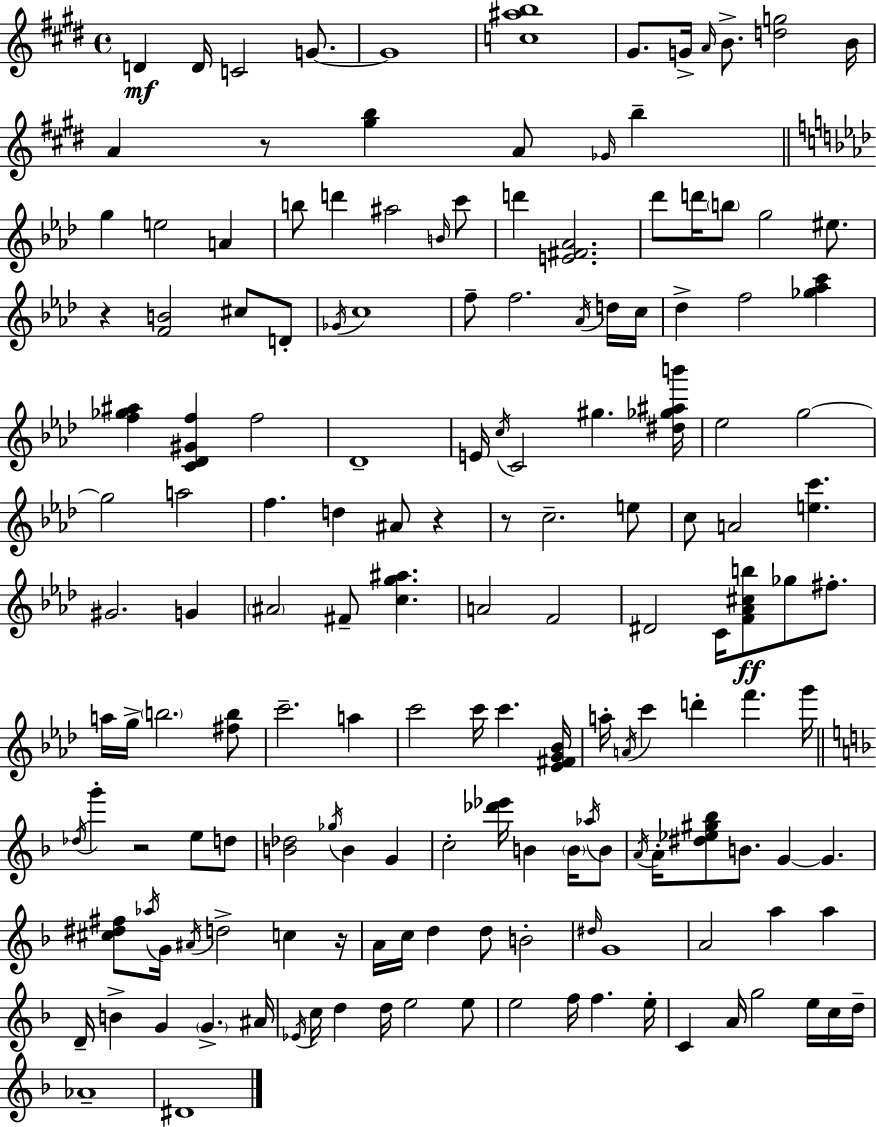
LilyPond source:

{
  \clef treble
  \time 4/4
  \defaultTimeSignature
  \key e \major
  d'4\mf d'16 c'2 g'8.~ | g'1 | <c'' ais'' b''>1 | gis'8. g'16-> \grace { a'16 } b'8.-> <d'' g''>2 b'16 | \break a'4 r8 <gis'' b''>4 a'8 \grace { ges'16 } b''4-- | \bar "||" \break \key aes \major g''4 e''2 a'4 | b''8 d'''4 ais''2 \grace { b'16 } c'''8 | d'''4 <e' fis' aes'>2. | des'''8 d'''16 \parenthesize b''8 g''2 eis''8. | \break r4 <f' b'>2 cis''8 d'8-. | \acciaccatura { ges'16 } c''1 | f''8-- f''2. \acciaccatura { aes'16 } d''16 c''16 | des''4-> f''2 <ges'' aes'' c'''>4 | \break <f'' ges'' ais''>4 <c' des' gis' f''>4 f''2 | des'1-- | e'16 \acciaccatura { c''16 } c'2 gis''4. <dis'' ges'' ais'' b'''>16 | ees''2 g''2~ | \break g''2 a''2 | f''4. d''4 ais'8 r4 | r8 c''2.-- e''8 | c''8 a'2 <e'' c'''>4. | \break gis'2. g'4 | \parenthesize ais'2 fis'8-- <c'' g'' ais''>4. | a'2 f'2 | dis'2 c'16 <f' aes' cis'' b''>8\ff ges''8 fis''8.-. | \break a''16 g''16-> \parenthesize b''2. <fis'' b''>8 | c'''2.-- a''4 | c'''2 c'''16 c'''4. <ees' fis' g' bes'>16 | a''16-. \acciaccatura { a'16 } c'''4 d'''4-. f'''4. g'''16 | \break \bar "||" \break \key d \minor \acciaccatura { des''16 } g'''4-. r2 e''8 d''8 | <b' des''>2 \acciaccatura { ges''16 } b'4 g'4 | c''2-. <des''' ees'''>16 b'4 \parenthesize b'16 \acciaccatura { aes''16 } b'8 | \acciaccatura { a'16 } a'16-. <dis'' ees'' gis'' bes''>8 b'8. g'4~ g'4. | \break <cis'' dis'' fis''>8 \acciaccatura { aes''16 } g'16 \acciaccatura { ais'16 } d''2-> c''4 r16 | a'16 c''16 d''4 d''8 b'2-. | \grace { dis''16 } g'1 | a'2 a''4 a''4 | \break d'16-- b'4-> g'4 \parenthesize g'4.-> ais'16 | \acciaccatura { ees'16 } c''16 d''4 d''16 e''2 e''8 | e''2 f''16 f''4. e''16-. | c'4 a'16 g''2 e''16 c''16 d''16-- | \break aes'1-- | dis'1 | \bar "|."
}